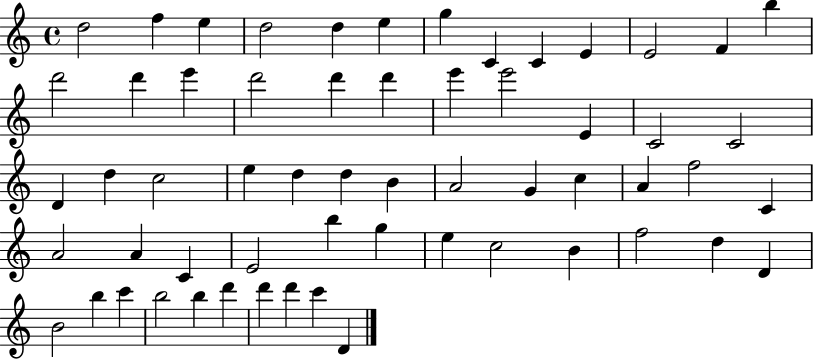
X:1
T:
M:C
L:1/8
K:C
d4 f2 e2 | d4 d2 e2 | g2 C2 C2 E2 | E4 F2 b2 |
d'4 d'2 e'2 | d'4 d'2 d'2 | e'2 e'4 E2 | C4 C4 |
D2 d2 c4 | e2 d2 d2 B2 | A4 G2 c2 | A2 f4 C2 |
A4 A2 C2 | E4 b2 g2 | e2 c4 B2 | f4 d2 D2 |
B4 b2 c'2 | b4 b2 d'2 | d'2 d'2 c'2 D2 |]